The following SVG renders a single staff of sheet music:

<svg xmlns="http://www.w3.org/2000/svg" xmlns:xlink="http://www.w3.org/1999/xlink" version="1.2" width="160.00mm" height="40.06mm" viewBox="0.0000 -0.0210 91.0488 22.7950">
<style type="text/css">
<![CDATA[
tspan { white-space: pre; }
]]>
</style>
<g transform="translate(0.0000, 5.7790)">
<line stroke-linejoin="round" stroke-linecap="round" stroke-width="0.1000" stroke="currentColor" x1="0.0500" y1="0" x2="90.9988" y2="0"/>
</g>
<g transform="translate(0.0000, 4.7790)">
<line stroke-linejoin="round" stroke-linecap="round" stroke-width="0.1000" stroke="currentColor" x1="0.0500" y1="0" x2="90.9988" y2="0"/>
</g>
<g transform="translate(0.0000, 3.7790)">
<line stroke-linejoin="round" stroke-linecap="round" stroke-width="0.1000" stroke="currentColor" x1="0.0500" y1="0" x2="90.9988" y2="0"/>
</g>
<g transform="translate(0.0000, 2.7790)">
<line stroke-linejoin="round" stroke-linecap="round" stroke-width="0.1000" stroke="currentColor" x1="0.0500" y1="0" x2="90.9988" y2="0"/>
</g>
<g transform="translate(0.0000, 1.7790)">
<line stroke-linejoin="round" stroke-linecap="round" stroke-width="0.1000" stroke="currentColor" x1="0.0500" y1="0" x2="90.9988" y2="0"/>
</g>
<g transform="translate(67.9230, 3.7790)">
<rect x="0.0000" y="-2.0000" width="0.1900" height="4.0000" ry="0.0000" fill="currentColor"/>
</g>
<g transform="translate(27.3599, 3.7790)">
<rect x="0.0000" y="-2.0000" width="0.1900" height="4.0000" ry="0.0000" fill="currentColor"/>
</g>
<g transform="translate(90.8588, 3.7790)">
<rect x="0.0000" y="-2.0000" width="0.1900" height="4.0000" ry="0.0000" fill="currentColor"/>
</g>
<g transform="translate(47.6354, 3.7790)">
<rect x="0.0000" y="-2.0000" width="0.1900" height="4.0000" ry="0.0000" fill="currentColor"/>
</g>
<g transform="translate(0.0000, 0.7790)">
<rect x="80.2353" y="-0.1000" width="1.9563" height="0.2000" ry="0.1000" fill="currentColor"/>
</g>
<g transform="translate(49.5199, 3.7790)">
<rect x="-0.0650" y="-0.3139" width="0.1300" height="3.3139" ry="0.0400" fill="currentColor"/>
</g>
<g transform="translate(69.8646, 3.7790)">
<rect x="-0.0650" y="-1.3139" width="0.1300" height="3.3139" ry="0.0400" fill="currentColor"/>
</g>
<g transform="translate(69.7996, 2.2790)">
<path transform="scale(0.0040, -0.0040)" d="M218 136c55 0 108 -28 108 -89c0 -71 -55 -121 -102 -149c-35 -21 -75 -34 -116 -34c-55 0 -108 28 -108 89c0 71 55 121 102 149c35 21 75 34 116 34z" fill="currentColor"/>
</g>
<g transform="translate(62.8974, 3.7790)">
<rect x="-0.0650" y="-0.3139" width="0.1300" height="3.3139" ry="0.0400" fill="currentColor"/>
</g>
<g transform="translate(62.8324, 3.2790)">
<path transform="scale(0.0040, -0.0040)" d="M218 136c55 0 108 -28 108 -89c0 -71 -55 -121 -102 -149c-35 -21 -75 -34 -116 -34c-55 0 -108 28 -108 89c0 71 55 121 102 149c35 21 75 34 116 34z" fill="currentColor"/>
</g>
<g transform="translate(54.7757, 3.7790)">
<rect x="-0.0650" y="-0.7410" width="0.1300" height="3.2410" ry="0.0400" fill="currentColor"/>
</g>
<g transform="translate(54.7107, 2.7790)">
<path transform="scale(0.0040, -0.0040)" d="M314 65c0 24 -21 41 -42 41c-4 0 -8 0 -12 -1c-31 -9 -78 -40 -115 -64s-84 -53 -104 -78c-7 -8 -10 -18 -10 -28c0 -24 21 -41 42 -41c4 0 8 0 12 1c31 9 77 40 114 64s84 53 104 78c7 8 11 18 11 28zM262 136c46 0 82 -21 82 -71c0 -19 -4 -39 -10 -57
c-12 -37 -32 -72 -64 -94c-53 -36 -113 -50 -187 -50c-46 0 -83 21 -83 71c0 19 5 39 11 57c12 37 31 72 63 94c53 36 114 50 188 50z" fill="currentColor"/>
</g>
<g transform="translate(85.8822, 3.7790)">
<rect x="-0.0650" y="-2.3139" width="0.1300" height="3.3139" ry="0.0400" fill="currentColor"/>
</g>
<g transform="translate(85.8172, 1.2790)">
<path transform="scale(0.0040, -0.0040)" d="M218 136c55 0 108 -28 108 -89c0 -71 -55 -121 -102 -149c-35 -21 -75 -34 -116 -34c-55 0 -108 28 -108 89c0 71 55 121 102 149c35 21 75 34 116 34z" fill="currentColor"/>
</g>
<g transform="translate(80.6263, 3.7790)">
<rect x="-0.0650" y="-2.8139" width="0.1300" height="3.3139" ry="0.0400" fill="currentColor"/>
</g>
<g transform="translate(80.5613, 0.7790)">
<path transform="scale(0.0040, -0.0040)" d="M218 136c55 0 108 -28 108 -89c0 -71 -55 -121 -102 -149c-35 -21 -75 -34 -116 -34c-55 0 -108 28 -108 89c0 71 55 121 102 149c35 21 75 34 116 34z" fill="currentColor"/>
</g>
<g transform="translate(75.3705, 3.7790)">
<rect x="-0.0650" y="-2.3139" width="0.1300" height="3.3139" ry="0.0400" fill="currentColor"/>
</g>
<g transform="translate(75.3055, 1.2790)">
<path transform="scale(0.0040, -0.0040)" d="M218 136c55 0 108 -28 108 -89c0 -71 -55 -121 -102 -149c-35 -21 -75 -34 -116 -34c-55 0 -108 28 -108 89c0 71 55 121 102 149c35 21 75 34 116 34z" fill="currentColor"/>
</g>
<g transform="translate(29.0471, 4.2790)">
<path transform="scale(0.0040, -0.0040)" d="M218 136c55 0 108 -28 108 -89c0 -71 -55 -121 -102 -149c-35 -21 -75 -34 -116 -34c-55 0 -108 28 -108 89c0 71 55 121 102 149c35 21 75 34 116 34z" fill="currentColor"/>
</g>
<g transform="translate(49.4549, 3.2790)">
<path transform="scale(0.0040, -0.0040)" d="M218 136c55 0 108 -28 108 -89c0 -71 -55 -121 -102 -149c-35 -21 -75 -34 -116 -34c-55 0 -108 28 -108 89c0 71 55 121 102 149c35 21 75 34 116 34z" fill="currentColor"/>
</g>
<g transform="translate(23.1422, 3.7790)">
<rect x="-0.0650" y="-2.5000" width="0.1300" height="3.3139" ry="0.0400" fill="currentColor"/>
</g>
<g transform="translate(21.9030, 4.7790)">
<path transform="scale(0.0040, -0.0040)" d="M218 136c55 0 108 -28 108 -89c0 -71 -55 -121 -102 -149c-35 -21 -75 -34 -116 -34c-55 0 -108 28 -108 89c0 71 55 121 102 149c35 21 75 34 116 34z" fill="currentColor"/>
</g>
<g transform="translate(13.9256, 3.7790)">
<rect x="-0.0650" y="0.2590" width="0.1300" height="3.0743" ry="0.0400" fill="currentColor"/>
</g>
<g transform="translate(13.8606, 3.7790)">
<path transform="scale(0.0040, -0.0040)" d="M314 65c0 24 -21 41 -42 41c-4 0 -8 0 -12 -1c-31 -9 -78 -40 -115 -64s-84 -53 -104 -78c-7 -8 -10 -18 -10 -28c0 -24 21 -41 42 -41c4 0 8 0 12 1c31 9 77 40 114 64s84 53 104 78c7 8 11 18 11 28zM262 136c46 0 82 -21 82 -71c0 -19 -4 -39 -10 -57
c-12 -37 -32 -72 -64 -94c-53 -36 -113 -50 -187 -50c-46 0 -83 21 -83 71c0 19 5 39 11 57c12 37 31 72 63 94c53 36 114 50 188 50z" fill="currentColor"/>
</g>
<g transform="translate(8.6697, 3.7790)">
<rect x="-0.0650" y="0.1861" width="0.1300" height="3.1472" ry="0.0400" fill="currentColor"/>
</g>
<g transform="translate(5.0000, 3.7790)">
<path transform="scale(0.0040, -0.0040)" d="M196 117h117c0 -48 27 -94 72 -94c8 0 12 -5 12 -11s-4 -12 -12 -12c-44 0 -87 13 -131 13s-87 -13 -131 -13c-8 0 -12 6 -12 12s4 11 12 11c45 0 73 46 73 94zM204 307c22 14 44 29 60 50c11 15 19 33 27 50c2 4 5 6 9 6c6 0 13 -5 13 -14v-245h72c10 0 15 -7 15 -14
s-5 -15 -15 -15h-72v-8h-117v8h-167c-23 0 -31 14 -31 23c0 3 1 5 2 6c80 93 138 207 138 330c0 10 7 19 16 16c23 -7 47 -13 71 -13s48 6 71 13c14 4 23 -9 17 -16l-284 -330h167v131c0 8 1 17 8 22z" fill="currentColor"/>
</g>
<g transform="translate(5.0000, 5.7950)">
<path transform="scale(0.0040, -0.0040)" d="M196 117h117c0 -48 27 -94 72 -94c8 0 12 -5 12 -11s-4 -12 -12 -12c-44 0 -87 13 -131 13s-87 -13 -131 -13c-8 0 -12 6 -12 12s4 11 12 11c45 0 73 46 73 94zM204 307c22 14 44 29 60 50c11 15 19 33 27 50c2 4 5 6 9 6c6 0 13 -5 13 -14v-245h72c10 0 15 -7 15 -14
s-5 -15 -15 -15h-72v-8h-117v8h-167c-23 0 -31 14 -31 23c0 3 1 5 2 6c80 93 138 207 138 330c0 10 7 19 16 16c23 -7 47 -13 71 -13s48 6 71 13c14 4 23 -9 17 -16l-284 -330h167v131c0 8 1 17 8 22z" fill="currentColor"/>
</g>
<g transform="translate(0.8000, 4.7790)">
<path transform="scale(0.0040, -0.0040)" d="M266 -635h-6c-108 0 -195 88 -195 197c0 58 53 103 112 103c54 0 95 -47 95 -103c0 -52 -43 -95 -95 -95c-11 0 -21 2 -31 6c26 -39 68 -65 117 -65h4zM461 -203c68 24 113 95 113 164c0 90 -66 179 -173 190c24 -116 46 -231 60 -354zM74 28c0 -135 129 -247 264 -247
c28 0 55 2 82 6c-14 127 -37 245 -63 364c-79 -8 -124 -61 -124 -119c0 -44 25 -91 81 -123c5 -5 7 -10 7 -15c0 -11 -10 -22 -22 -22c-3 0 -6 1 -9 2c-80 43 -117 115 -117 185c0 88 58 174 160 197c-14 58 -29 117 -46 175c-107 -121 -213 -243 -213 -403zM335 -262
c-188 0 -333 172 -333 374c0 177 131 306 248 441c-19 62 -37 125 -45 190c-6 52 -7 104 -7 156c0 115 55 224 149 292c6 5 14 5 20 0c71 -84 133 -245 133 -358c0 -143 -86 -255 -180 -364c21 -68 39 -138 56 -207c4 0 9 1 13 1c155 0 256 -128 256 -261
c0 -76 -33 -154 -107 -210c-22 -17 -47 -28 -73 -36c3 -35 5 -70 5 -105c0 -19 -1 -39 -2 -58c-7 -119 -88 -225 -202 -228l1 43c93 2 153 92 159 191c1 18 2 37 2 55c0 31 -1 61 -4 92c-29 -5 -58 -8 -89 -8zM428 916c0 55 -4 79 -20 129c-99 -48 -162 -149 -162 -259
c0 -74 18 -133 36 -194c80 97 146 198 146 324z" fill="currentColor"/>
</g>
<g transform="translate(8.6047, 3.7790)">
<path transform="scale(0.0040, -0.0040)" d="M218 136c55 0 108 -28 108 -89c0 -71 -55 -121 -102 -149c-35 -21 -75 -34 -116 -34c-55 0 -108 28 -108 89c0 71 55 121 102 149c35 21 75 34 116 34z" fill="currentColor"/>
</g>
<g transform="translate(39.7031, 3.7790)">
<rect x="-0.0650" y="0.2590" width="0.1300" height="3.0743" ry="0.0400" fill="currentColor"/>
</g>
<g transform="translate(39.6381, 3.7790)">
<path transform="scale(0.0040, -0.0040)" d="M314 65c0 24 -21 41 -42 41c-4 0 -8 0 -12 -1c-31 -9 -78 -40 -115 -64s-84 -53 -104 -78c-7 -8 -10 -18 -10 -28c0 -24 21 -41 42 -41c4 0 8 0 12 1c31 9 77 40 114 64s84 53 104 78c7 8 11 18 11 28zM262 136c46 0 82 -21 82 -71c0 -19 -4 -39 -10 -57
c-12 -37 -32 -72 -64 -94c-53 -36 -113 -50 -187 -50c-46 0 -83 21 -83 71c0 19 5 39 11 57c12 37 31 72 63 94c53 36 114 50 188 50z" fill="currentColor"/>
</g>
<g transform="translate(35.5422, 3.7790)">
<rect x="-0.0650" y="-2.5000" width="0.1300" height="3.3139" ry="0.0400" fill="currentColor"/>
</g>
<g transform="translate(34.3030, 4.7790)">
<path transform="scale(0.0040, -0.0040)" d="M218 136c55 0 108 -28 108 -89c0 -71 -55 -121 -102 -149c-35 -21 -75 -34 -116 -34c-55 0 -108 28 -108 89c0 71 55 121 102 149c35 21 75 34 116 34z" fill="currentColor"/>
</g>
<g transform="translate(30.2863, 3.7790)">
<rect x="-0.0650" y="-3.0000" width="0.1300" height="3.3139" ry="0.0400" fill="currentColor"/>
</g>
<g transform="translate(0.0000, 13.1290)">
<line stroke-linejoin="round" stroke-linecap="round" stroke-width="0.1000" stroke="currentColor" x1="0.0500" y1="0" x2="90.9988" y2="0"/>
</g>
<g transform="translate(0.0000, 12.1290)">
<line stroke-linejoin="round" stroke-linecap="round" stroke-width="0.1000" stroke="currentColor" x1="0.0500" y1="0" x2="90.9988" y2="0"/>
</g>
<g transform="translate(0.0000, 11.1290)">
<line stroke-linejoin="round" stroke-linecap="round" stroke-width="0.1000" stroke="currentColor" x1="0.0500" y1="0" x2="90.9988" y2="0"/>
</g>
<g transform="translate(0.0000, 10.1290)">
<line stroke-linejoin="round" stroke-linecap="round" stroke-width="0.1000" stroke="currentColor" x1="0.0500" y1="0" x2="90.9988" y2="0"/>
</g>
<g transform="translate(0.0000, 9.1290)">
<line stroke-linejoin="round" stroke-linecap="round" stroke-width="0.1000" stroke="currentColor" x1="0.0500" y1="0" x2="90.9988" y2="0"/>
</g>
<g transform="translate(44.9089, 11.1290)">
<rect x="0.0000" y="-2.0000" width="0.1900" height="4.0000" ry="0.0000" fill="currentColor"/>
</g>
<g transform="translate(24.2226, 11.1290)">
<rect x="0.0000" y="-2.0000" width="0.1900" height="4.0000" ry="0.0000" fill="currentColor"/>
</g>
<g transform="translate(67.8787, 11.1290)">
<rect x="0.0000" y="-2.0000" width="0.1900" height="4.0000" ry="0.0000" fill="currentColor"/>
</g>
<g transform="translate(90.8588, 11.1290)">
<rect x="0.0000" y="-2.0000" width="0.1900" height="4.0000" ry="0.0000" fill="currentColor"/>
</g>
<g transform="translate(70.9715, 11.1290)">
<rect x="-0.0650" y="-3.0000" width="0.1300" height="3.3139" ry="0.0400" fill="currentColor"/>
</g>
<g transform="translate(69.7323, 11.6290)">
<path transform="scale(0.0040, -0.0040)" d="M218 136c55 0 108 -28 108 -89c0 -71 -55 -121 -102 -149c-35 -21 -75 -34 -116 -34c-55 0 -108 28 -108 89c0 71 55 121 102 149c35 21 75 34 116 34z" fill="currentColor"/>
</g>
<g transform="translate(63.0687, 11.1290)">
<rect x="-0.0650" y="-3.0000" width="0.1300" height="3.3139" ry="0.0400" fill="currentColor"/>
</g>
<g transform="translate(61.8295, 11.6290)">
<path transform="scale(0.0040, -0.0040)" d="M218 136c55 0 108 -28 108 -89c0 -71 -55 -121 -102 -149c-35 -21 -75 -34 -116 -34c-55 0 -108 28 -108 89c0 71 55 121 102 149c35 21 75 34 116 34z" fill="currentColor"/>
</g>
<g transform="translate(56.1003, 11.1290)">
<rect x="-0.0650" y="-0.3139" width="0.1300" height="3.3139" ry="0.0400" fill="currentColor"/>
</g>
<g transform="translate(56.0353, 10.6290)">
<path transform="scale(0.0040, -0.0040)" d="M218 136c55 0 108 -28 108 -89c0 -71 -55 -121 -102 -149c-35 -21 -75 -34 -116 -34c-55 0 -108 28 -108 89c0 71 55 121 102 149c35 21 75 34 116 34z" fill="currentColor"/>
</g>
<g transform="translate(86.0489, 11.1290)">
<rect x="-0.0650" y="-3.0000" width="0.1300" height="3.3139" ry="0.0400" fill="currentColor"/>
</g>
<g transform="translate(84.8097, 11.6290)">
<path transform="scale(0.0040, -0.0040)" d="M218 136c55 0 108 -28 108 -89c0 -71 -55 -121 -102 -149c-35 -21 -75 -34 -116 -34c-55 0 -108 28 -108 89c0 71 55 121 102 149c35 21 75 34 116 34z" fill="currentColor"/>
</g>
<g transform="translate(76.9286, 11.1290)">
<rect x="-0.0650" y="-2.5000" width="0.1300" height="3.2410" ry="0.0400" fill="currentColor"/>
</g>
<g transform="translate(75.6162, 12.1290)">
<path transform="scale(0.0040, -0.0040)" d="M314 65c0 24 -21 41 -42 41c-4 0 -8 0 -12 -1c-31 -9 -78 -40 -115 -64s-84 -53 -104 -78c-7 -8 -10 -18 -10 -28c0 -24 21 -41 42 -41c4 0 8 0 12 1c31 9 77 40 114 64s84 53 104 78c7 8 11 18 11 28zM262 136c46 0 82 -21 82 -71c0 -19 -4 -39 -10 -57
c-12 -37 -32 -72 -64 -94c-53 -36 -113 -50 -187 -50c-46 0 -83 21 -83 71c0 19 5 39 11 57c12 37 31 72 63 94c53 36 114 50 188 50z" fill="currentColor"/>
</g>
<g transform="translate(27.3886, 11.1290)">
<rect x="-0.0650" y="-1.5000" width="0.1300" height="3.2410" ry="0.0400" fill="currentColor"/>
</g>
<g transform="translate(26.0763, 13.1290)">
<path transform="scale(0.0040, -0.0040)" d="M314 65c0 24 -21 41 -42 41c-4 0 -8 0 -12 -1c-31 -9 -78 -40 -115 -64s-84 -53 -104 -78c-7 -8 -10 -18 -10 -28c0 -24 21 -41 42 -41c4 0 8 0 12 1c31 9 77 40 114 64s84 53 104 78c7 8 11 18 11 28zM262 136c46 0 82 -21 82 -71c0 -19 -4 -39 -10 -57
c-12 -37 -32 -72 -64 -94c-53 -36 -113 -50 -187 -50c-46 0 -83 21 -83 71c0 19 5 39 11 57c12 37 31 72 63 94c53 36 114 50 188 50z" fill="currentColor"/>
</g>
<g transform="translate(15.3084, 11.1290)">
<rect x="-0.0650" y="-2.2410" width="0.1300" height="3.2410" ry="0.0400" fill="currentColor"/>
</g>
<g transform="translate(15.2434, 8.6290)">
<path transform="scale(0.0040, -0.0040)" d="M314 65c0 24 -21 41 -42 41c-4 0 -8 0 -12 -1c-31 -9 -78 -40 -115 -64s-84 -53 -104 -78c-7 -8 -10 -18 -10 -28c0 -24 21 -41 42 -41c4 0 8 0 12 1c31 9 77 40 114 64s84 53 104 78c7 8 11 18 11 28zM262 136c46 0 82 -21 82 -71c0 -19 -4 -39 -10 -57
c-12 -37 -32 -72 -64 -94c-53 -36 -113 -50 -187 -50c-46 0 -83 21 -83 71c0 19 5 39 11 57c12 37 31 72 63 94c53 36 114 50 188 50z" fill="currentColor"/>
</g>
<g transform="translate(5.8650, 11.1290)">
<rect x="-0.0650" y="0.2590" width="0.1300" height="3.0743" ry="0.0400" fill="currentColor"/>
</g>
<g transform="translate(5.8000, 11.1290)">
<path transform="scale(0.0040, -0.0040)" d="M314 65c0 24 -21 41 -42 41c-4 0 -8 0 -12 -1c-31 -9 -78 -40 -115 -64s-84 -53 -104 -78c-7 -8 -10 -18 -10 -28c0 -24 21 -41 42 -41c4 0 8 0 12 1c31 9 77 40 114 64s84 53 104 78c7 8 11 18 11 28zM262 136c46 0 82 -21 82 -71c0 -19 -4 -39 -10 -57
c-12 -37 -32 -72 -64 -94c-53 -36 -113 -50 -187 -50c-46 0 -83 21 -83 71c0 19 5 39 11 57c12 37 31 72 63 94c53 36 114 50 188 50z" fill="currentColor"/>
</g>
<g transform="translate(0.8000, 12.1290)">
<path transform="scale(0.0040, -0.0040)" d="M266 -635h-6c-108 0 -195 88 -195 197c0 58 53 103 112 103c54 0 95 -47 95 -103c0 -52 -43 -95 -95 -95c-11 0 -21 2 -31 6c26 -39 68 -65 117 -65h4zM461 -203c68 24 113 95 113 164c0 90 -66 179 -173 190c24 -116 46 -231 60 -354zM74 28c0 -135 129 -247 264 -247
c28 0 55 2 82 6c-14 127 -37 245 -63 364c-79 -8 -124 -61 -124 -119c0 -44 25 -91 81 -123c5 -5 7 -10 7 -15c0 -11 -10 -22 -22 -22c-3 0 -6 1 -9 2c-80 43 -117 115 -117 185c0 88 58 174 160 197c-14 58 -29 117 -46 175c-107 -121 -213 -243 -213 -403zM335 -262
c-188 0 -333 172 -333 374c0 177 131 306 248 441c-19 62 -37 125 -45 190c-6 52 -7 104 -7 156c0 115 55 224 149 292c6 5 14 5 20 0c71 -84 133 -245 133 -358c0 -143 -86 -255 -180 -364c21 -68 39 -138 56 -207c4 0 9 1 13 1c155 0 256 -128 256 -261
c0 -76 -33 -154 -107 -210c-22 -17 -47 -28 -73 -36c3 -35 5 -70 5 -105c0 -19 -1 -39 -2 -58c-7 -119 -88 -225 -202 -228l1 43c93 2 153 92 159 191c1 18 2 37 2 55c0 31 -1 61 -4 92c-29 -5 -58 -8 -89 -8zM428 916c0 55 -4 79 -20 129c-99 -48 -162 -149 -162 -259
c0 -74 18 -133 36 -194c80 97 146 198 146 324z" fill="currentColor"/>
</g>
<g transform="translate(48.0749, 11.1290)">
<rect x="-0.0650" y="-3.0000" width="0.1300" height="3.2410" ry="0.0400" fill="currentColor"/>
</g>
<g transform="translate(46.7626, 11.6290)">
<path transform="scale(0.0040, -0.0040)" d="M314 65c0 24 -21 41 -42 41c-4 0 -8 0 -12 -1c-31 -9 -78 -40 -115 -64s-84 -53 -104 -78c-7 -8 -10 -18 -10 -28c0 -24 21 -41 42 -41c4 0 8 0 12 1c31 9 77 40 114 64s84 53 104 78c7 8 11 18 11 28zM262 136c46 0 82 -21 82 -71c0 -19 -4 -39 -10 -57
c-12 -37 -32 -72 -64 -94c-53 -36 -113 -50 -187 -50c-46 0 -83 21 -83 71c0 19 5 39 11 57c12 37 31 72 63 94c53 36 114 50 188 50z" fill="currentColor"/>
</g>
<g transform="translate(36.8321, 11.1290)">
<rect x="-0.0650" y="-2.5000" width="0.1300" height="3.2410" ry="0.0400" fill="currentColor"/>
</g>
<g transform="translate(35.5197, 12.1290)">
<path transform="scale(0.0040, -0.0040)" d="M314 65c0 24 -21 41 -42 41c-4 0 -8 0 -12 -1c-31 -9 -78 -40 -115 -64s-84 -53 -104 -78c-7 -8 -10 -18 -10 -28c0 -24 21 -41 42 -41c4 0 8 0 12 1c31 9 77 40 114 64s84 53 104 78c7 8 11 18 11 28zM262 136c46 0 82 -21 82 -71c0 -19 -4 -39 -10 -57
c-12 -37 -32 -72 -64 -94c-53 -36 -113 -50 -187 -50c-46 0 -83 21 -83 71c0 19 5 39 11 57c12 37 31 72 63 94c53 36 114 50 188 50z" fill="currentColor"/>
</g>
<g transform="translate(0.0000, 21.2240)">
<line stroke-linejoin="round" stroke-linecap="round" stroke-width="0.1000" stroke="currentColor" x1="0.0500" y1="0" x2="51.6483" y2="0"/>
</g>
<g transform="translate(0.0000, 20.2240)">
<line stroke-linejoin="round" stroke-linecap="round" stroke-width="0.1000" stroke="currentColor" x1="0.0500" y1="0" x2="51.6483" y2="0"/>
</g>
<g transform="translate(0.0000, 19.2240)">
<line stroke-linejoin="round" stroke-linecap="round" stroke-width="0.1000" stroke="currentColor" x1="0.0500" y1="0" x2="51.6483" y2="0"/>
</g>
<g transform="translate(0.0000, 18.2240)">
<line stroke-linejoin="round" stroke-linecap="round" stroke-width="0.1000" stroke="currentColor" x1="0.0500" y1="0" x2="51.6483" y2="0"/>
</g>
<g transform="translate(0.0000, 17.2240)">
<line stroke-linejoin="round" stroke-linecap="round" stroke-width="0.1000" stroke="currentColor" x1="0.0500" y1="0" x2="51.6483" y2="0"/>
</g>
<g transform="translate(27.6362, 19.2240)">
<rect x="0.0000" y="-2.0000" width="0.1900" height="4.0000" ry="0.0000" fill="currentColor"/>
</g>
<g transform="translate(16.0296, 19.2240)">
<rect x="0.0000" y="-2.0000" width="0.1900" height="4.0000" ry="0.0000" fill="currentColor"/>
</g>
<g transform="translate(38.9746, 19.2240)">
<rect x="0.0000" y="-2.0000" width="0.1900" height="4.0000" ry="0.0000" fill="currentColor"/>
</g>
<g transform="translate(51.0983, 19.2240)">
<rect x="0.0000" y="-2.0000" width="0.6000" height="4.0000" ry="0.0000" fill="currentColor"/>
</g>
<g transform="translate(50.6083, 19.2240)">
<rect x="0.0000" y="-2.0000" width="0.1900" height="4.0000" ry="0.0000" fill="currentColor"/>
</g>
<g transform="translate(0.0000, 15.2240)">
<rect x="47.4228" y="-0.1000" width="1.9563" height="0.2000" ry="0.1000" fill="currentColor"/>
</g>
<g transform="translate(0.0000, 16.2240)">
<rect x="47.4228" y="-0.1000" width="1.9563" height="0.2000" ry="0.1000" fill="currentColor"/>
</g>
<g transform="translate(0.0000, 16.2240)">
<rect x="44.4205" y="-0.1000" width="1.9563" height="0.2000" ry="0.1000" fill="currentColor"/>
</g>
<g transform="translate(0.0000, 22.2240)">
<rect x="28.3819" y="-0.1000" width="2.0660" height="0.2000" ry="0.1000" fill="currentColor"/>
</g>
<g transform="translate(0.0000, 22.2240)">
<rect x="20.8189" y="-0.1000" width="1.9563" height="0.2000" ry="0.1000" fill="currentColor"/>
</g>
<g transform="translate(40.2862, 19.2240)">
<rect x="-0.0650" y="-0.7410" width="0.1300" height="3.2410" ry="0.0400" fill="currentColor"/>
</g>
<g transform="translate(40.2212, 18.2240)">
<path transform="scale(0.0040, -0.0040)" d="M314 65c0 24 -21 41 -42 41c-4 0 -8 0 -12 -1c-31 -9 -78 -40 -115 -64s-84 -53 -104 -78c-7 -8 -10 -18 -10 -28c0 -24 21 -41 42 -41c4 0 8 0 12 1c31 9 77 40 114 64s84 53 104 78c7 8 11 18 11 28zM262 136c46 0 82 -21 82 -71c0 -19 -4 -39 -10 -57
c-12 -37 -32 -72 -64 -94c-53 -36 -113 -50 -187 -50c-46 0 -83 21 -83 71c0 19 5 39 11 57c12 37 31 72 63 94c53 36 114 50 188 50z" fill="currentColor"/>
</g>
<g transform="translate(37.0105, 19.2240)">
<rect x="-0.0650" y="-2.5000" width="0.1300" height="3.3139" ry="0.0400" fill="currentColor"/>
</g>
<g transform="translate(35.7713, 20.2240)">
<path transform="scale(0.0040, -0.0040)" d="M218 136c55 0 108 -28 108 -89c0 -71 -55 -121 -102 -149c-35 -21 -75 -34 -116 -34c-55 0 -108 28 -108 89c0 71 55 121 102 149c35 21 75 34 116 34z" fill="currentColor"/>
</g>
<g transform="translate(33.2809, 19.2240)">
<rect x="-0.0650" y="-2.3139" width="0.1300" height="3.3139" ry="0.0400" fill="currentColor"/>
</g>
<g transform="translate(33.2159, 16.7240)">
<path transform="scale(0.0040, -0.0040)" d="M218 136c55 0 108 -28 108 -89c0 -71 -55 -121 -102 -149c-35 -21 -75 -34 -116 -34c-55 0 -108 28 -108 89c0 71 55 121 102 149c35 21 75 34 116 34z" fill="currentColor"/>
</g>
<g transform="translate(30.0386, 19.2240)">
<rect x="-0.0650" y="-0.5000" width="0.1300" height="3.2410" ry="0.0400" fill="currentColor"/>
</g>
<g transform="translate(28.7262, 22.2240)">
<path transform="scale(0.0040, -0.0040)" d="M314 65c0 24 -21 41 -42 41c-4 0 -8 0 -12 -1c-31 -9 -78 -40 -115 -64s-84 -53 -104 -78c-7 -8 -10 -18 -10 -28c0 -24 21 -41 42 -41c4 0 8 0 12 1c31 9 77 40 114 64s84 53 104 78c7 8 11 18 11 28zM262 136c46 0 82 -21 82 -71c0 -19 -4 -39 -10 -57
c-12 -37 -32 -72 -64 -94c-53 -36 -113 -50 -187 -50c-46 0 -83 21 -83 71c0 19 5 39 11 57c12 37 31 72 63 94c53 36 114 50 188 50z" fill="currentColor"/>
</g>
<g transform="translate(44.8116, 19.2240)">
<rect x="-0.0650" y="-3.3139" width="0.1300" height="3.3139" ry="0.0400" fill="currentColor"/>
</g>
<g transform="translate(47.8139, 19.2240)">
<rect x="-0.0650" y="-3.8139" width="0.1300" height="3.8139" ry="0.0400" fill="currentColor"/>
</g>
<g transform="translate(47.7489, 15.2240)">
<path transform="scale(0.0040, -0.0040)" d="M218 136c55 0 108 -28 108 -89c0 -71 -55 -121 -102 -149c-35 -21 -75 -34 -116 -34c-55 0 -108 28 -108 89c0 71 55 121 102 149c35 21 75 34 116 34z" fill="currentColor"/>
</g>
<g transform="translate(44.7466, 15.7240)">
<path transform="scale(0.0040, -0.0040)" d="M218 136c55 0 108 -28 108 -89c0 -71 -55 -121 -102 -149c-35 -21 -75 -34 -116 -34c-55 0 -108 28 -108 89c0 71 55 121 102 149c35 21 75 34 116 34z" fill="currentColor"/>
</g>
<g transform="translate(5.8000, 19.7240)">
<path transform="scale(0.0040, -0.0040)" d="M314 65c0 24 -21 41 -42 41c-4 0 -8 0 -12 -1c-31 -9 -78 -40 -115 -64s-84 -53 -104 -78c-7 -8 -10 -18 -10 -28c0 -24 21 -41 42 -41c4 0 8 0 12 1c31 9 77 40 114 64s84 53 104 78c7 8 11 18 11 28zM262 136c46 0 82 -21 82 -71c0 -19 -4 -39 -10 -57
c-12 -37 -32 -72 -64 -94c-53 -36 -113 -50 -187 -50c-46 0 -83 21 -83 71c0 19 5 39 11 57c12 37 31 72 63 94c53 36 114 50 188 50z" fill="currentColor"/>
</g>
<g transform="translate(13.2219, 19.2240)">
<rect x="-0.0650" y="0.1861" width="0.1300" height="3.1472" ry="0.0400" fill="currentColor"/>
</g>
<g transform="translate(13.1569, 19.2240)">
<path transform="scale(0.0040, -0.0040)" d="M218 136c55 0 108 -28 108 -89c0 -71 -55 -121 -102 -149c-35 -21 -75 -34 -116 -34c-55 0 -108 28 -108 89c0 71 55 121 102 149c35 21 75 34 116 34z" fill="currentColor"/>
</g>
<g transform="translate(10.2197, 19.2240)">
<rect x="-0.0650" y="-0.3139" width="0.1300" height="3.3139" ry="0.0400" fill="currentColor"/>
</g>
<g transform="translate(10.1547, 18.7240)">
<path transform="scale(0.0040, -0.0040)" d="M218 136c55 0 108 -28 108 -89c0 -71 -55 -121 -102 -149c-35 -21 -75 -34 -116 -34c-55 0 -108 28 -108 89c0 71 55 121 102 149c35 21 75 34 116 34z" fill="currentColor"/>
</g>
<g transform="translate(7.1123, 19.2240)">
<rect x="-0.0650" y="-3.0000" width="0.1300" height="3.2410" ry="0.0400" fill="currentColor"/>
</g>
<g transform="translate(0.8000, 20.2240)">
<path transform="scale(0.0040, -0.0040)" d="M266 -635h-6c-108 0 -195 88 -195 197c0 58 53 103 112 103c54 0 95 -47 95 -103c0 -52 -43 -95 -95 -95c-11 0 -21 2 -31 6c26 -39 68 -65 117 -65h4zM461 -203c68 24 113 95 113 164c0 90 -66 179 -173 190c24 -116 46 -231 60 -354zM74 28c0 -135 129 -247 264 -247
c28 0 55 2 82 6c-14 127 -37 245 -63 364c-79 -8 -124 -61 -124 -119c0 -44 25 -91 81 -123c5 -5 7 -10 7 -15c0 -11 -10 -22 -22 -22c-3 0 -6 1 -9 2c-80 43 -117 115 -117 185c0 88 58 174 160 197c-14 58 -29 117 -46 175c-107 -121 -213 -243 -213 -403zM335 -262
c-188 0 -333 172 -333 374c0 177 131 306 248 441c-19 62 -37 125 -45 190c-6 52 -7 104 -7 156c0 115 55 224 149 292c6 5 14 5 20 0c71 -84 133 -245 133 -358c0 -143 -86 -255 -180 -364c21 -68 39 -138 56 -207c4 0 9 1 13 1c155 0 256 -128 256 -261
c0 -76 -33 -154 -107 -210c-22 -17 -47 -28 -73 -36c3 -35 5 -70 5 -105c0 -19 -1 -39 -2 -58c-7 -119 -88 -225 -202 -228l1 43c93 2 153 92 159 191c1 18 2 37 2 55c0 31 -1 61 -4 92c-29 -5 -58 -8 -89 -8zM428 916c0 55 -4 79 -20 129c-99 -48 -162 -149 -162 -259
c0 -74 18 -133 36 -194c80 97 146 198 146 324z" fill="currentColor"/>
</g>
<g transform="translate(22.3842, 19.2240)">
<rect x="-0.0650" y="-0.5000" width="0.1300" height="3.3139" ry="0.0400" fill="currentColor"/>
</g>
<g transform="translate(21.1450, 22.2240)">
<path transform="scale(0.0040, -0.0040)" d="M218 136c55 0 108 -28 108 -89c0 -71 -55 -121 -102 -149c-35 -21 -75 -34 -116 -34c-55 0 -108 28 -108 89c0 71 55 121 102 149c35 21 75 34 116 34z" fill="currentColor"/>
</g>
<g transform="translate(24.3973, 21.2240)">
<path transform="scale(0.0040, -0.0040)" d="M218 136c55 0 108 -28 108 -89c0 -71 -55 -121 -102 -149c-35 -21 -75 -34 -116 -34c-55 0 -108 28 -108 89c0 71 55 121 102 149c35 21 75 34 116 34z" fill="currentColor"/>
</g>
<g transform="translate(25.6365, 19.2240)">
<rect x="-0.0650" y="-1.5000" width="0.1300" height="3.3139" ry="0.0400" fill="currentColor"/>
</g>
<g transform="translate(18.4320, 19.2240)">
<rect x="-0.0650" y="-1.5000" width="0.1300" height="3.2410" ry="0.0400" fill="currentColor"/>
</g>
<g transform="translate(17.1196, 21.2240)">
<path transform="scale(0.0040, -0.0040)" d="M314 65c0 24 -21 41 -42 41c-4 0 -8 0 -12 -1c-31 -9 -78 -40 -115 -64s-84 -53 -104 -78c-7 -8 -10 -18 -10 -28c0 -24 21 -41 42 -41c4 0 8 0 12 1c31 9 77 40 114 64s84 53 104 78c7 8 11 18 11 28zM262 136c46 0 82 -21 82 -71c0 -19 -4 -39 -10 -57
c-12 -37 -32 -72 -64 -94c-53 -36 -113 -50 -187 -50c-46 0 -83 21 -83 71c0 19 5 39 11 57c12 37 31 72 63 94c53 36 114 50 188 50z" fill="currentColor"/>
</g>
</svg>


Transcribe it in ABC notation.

X:1
T:
M:4/4
L:1/8
K:C
B2 B4 G2 | A2 G2 B4 | c2 d4 c2 | e2 g2 a2 g2 |
B4 g4 | E4 G4 | A4 c2 A2 | A2 G4 A2 |
A4 c2 B2 | E4 C2 E2 | C4 g2 G2 | d4 b2 c'2 |]